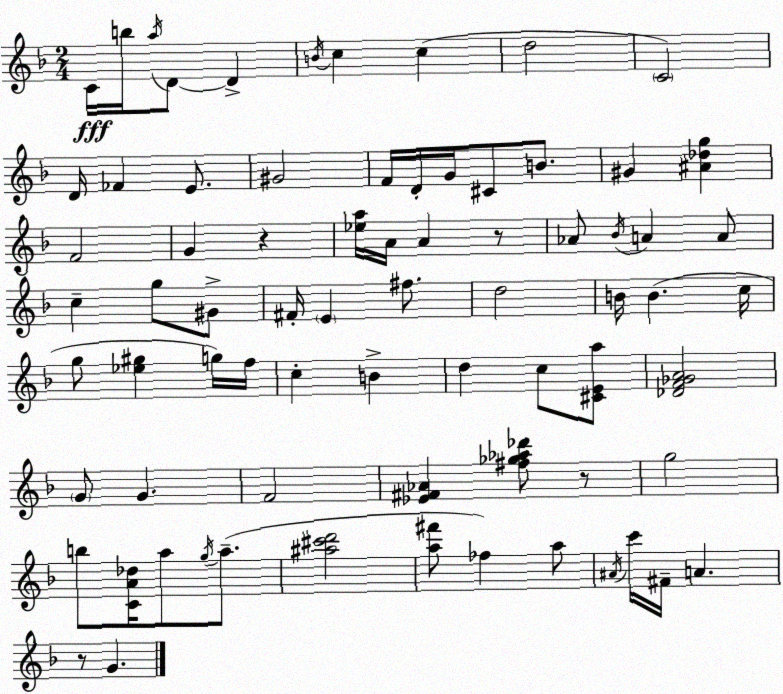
X:1
T:
M:2/4
L:1/8
K:Dm
!fff!C/2 =b/2 {/a/2} D- !accent!D2 | {/=B/2} c2 (c2 | d4 | C4) |
D/2 _F2 E3/2 | ^G4 | F/2 .D/2 G/2 ^C =B3/2 | ^G2 [^A_d=g]2 |
F4 | G2 z2 | [_ea]/2 A/2 A2 z | _A {/B/2} =A2 =A |
!tenuto!c2 g !accent!^G | .^F/2 E2 ^f3/2 | d4 | =B/2 (=B3 c/2 |
g [_e^g]2 =g/2) f/2 | .c2 !accent!=B2 | d2 c [^CEa] | [_DF_GA]4 |
G G3 | F4 | [_E^F_A]2 [^f_g_a_d'] z | g4 |
=b [CA_d]/2 a {/g/2} (!tenuto!a3/2 | [^a^c'd']4 | [a^f'] _f2) a | {/^A/2} c'/2 !tenuto!^F/2 =A3 |
z G3 |]